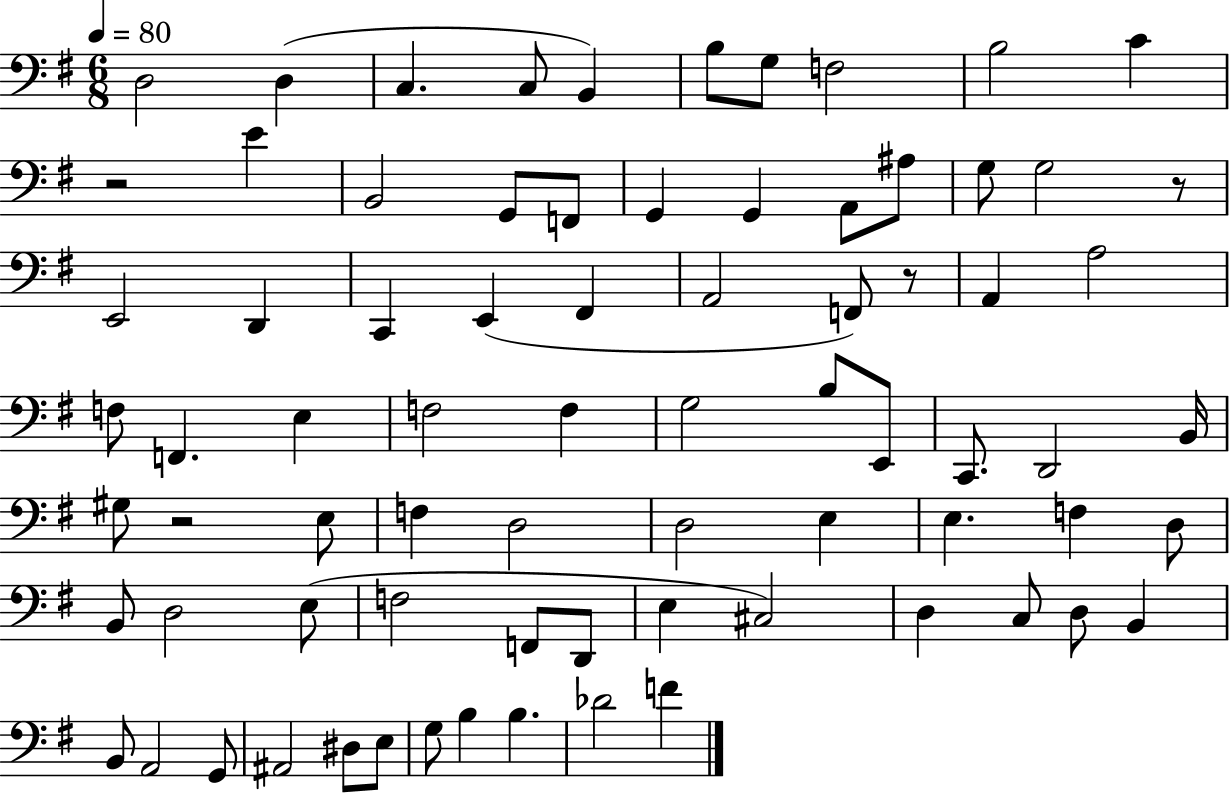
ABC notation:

X:1
T:
M:6/8
L:1/8
Q:1/4=80
K:G clef=bass
D,4 (D,2 | C,3 C, B,,2) | B, G, =F,4 | B,4 C2 |
z4 E2 | B,,4 G,, =F,, | G,,2 G,,2 A,, ^A, | G, G,4 z |
E,,4 D,,2 | C,,2 (E,,2 F,,2 | A,,4 =F,,) z | A,,2 A,4 |
=F, =F,,3 E,2 | =F,4 =F,2 | G,4 B, E,, | C,,3/2 D,,4 B,,/2 |
^G, z4 E, | =F,2 D,4 | D,4 E,2 | E,3 =F,2 D, |
B,, D,4 (E, | =F,4 =F,, D,, | E,2 ^C,4) | D,2 C, D, B,,2 |
B,, A,,4 G,, | ^A,,4 ^D, E, | G, B,2 B,3 | _D4 =F2 |]